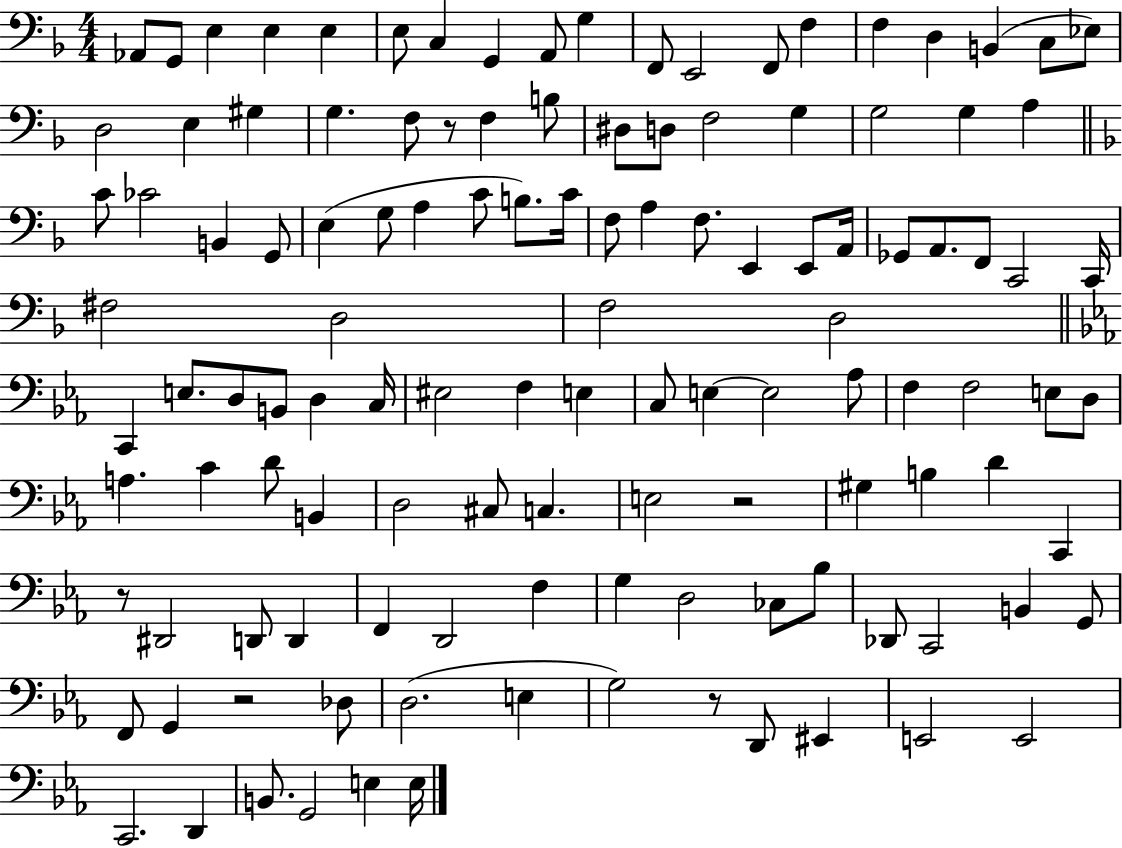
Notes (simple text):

Ab2/e G2/e E3/q E3/q E3/q E3/e C3/q G2/q A2/e G3/q F2/e E2/h F2/e F3/q F3/q D3/q B2/q C3/e Eb3/e D3/h E3/q G#3/q G3/q. F3/e R/e F3/q B3/e D#3/e D3/e F3/h G3/q G3/h G3/q A3/q C4/e Cb4/h B2/q G2/e E3/q G3/e A3/q C4/e B3/e. C4/s F3/e A3/q F3/e. E2/q E2/e A2/s Gb2/e A2/e. F2/e C2/h C2/s F#3/h D3/h F3/h D3/h C2/q E3/e. D3/e B2/e D3/q C3/s E#3/h F3/q E3/q C3/e E3/q E3/h Ab3/e F3/q F3/h E3/e D3/e A3/q. C4/q D4/e B2/q D3/h C#3/e C3/q. E3/h R/h G#3/q B3/q D4/q C2/q R/e D#2/h D2/e D2/q F2/q D2/h F3/q G3/q D3/h Cb3/e Bb3/e Db2/e C2/h B2/q G2/e F2/e G2/q R/h Db3/e D3/h. E3/q G3/h R/e D2/e E#2/q E2/h E2/h C2/h. D2/q B2/e. G2/h E3/q E3/s